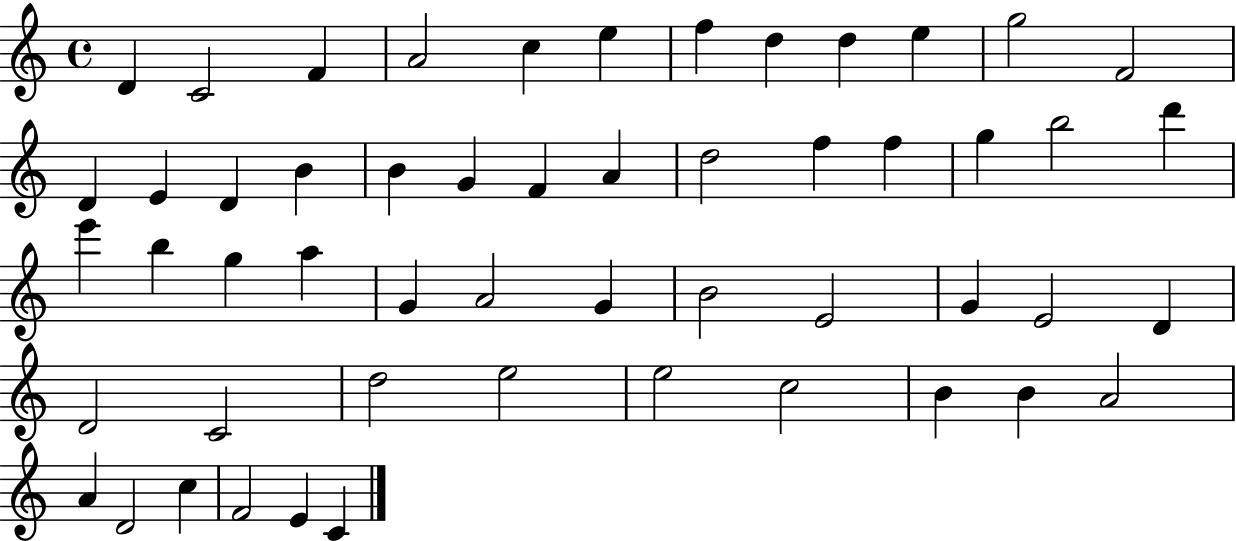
X:1
T:
M:C
L:1/8
K:C
D2 C4 F2 | A4 c2 e2 | f2 d2 d2 e2 | g4 F4 |
D2 E2 D2 B2 | B2 G2 F2 A2 | d4 f2 f2 | g2 b4 d'2 |
e'2 b2 g2 a2 | G2 A4 G2 | B4 E4 | G2 E4 D2 |
D4 C4 | d4 e4 | e4 c4 | B2 B2 A4 |
A2 D4 c2 | F4 E2 C2 |]